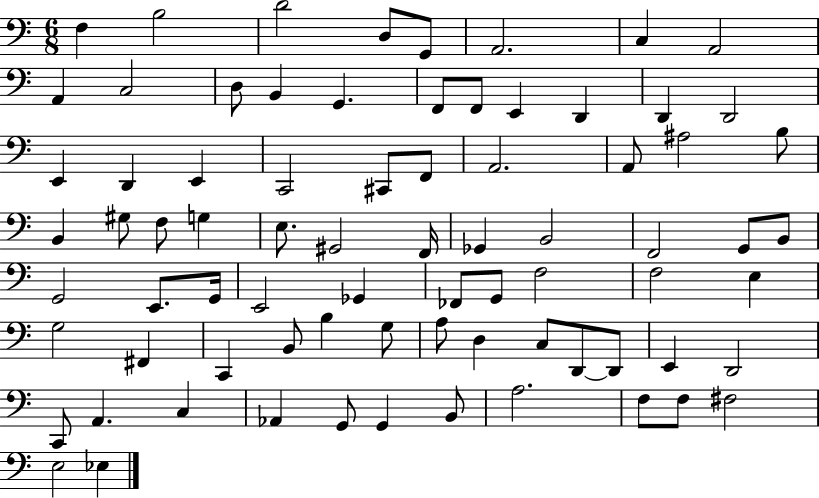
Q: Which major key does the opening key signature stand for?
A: C major